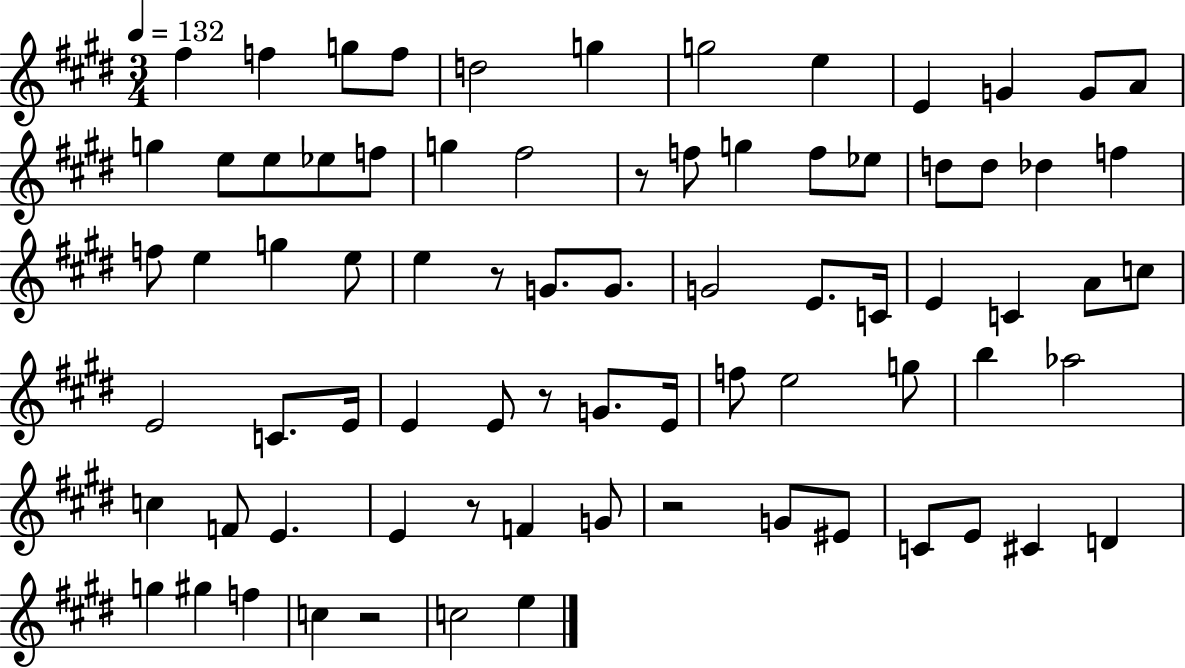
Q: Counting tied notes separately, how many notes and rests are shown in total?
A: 77